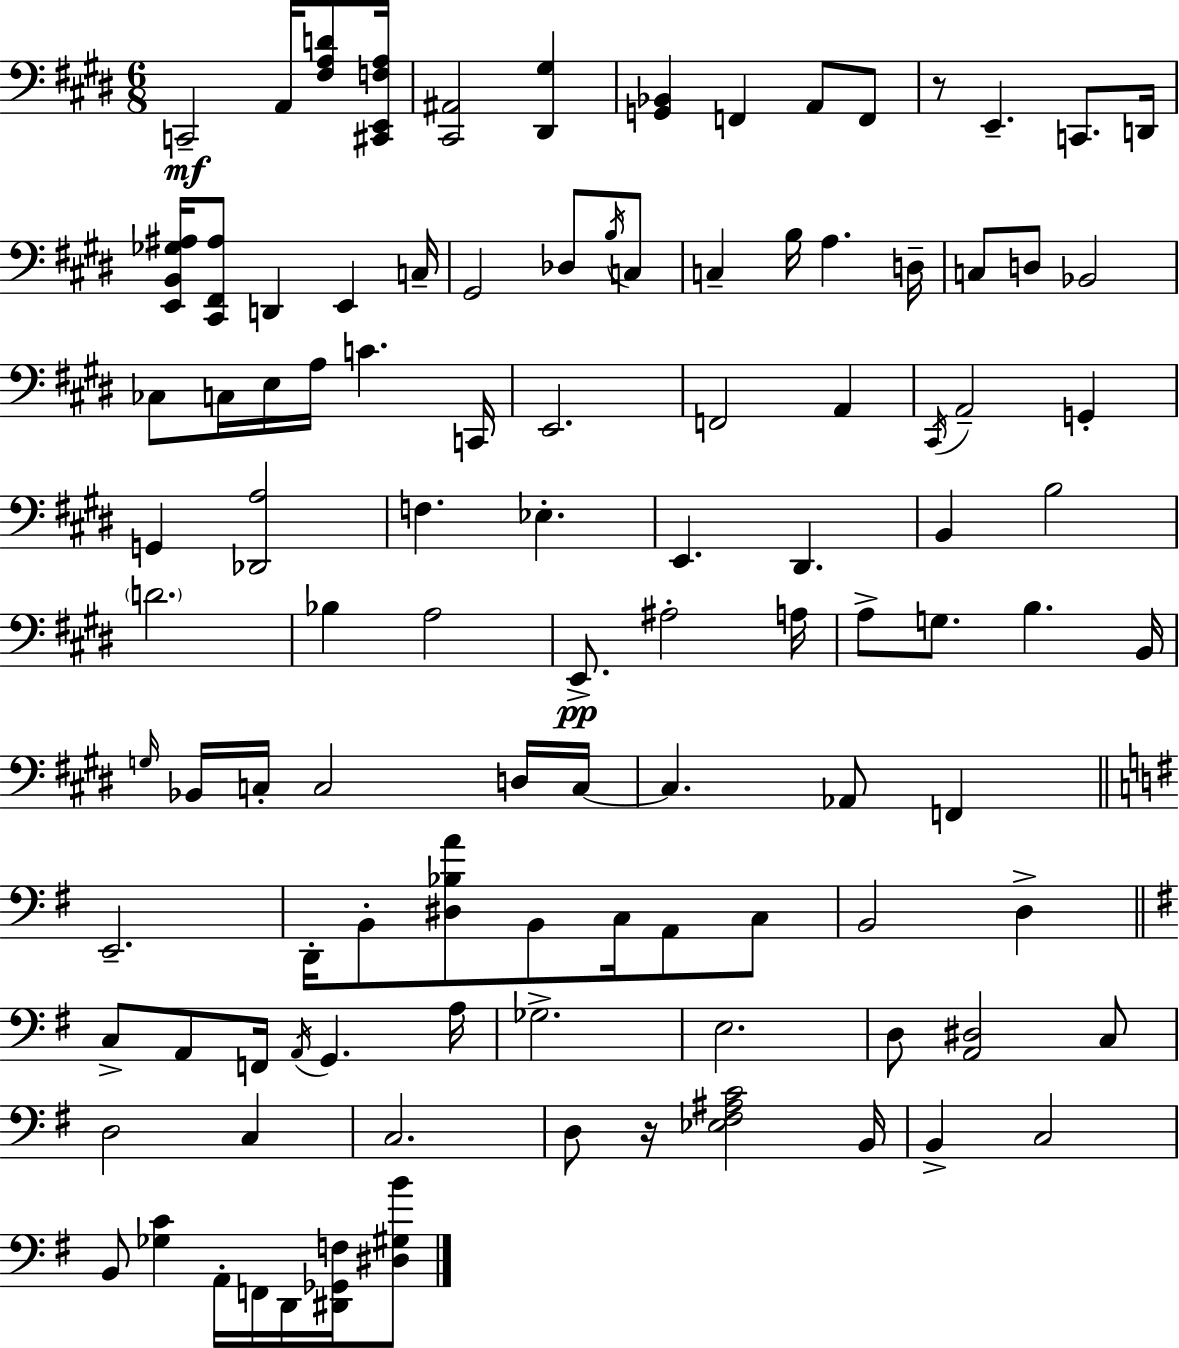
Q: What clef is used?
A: bass